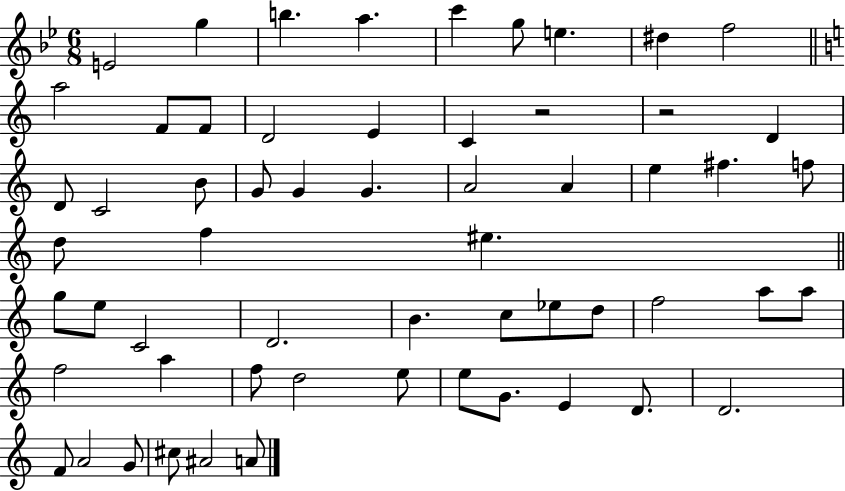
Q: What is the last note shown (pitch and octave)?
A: A4